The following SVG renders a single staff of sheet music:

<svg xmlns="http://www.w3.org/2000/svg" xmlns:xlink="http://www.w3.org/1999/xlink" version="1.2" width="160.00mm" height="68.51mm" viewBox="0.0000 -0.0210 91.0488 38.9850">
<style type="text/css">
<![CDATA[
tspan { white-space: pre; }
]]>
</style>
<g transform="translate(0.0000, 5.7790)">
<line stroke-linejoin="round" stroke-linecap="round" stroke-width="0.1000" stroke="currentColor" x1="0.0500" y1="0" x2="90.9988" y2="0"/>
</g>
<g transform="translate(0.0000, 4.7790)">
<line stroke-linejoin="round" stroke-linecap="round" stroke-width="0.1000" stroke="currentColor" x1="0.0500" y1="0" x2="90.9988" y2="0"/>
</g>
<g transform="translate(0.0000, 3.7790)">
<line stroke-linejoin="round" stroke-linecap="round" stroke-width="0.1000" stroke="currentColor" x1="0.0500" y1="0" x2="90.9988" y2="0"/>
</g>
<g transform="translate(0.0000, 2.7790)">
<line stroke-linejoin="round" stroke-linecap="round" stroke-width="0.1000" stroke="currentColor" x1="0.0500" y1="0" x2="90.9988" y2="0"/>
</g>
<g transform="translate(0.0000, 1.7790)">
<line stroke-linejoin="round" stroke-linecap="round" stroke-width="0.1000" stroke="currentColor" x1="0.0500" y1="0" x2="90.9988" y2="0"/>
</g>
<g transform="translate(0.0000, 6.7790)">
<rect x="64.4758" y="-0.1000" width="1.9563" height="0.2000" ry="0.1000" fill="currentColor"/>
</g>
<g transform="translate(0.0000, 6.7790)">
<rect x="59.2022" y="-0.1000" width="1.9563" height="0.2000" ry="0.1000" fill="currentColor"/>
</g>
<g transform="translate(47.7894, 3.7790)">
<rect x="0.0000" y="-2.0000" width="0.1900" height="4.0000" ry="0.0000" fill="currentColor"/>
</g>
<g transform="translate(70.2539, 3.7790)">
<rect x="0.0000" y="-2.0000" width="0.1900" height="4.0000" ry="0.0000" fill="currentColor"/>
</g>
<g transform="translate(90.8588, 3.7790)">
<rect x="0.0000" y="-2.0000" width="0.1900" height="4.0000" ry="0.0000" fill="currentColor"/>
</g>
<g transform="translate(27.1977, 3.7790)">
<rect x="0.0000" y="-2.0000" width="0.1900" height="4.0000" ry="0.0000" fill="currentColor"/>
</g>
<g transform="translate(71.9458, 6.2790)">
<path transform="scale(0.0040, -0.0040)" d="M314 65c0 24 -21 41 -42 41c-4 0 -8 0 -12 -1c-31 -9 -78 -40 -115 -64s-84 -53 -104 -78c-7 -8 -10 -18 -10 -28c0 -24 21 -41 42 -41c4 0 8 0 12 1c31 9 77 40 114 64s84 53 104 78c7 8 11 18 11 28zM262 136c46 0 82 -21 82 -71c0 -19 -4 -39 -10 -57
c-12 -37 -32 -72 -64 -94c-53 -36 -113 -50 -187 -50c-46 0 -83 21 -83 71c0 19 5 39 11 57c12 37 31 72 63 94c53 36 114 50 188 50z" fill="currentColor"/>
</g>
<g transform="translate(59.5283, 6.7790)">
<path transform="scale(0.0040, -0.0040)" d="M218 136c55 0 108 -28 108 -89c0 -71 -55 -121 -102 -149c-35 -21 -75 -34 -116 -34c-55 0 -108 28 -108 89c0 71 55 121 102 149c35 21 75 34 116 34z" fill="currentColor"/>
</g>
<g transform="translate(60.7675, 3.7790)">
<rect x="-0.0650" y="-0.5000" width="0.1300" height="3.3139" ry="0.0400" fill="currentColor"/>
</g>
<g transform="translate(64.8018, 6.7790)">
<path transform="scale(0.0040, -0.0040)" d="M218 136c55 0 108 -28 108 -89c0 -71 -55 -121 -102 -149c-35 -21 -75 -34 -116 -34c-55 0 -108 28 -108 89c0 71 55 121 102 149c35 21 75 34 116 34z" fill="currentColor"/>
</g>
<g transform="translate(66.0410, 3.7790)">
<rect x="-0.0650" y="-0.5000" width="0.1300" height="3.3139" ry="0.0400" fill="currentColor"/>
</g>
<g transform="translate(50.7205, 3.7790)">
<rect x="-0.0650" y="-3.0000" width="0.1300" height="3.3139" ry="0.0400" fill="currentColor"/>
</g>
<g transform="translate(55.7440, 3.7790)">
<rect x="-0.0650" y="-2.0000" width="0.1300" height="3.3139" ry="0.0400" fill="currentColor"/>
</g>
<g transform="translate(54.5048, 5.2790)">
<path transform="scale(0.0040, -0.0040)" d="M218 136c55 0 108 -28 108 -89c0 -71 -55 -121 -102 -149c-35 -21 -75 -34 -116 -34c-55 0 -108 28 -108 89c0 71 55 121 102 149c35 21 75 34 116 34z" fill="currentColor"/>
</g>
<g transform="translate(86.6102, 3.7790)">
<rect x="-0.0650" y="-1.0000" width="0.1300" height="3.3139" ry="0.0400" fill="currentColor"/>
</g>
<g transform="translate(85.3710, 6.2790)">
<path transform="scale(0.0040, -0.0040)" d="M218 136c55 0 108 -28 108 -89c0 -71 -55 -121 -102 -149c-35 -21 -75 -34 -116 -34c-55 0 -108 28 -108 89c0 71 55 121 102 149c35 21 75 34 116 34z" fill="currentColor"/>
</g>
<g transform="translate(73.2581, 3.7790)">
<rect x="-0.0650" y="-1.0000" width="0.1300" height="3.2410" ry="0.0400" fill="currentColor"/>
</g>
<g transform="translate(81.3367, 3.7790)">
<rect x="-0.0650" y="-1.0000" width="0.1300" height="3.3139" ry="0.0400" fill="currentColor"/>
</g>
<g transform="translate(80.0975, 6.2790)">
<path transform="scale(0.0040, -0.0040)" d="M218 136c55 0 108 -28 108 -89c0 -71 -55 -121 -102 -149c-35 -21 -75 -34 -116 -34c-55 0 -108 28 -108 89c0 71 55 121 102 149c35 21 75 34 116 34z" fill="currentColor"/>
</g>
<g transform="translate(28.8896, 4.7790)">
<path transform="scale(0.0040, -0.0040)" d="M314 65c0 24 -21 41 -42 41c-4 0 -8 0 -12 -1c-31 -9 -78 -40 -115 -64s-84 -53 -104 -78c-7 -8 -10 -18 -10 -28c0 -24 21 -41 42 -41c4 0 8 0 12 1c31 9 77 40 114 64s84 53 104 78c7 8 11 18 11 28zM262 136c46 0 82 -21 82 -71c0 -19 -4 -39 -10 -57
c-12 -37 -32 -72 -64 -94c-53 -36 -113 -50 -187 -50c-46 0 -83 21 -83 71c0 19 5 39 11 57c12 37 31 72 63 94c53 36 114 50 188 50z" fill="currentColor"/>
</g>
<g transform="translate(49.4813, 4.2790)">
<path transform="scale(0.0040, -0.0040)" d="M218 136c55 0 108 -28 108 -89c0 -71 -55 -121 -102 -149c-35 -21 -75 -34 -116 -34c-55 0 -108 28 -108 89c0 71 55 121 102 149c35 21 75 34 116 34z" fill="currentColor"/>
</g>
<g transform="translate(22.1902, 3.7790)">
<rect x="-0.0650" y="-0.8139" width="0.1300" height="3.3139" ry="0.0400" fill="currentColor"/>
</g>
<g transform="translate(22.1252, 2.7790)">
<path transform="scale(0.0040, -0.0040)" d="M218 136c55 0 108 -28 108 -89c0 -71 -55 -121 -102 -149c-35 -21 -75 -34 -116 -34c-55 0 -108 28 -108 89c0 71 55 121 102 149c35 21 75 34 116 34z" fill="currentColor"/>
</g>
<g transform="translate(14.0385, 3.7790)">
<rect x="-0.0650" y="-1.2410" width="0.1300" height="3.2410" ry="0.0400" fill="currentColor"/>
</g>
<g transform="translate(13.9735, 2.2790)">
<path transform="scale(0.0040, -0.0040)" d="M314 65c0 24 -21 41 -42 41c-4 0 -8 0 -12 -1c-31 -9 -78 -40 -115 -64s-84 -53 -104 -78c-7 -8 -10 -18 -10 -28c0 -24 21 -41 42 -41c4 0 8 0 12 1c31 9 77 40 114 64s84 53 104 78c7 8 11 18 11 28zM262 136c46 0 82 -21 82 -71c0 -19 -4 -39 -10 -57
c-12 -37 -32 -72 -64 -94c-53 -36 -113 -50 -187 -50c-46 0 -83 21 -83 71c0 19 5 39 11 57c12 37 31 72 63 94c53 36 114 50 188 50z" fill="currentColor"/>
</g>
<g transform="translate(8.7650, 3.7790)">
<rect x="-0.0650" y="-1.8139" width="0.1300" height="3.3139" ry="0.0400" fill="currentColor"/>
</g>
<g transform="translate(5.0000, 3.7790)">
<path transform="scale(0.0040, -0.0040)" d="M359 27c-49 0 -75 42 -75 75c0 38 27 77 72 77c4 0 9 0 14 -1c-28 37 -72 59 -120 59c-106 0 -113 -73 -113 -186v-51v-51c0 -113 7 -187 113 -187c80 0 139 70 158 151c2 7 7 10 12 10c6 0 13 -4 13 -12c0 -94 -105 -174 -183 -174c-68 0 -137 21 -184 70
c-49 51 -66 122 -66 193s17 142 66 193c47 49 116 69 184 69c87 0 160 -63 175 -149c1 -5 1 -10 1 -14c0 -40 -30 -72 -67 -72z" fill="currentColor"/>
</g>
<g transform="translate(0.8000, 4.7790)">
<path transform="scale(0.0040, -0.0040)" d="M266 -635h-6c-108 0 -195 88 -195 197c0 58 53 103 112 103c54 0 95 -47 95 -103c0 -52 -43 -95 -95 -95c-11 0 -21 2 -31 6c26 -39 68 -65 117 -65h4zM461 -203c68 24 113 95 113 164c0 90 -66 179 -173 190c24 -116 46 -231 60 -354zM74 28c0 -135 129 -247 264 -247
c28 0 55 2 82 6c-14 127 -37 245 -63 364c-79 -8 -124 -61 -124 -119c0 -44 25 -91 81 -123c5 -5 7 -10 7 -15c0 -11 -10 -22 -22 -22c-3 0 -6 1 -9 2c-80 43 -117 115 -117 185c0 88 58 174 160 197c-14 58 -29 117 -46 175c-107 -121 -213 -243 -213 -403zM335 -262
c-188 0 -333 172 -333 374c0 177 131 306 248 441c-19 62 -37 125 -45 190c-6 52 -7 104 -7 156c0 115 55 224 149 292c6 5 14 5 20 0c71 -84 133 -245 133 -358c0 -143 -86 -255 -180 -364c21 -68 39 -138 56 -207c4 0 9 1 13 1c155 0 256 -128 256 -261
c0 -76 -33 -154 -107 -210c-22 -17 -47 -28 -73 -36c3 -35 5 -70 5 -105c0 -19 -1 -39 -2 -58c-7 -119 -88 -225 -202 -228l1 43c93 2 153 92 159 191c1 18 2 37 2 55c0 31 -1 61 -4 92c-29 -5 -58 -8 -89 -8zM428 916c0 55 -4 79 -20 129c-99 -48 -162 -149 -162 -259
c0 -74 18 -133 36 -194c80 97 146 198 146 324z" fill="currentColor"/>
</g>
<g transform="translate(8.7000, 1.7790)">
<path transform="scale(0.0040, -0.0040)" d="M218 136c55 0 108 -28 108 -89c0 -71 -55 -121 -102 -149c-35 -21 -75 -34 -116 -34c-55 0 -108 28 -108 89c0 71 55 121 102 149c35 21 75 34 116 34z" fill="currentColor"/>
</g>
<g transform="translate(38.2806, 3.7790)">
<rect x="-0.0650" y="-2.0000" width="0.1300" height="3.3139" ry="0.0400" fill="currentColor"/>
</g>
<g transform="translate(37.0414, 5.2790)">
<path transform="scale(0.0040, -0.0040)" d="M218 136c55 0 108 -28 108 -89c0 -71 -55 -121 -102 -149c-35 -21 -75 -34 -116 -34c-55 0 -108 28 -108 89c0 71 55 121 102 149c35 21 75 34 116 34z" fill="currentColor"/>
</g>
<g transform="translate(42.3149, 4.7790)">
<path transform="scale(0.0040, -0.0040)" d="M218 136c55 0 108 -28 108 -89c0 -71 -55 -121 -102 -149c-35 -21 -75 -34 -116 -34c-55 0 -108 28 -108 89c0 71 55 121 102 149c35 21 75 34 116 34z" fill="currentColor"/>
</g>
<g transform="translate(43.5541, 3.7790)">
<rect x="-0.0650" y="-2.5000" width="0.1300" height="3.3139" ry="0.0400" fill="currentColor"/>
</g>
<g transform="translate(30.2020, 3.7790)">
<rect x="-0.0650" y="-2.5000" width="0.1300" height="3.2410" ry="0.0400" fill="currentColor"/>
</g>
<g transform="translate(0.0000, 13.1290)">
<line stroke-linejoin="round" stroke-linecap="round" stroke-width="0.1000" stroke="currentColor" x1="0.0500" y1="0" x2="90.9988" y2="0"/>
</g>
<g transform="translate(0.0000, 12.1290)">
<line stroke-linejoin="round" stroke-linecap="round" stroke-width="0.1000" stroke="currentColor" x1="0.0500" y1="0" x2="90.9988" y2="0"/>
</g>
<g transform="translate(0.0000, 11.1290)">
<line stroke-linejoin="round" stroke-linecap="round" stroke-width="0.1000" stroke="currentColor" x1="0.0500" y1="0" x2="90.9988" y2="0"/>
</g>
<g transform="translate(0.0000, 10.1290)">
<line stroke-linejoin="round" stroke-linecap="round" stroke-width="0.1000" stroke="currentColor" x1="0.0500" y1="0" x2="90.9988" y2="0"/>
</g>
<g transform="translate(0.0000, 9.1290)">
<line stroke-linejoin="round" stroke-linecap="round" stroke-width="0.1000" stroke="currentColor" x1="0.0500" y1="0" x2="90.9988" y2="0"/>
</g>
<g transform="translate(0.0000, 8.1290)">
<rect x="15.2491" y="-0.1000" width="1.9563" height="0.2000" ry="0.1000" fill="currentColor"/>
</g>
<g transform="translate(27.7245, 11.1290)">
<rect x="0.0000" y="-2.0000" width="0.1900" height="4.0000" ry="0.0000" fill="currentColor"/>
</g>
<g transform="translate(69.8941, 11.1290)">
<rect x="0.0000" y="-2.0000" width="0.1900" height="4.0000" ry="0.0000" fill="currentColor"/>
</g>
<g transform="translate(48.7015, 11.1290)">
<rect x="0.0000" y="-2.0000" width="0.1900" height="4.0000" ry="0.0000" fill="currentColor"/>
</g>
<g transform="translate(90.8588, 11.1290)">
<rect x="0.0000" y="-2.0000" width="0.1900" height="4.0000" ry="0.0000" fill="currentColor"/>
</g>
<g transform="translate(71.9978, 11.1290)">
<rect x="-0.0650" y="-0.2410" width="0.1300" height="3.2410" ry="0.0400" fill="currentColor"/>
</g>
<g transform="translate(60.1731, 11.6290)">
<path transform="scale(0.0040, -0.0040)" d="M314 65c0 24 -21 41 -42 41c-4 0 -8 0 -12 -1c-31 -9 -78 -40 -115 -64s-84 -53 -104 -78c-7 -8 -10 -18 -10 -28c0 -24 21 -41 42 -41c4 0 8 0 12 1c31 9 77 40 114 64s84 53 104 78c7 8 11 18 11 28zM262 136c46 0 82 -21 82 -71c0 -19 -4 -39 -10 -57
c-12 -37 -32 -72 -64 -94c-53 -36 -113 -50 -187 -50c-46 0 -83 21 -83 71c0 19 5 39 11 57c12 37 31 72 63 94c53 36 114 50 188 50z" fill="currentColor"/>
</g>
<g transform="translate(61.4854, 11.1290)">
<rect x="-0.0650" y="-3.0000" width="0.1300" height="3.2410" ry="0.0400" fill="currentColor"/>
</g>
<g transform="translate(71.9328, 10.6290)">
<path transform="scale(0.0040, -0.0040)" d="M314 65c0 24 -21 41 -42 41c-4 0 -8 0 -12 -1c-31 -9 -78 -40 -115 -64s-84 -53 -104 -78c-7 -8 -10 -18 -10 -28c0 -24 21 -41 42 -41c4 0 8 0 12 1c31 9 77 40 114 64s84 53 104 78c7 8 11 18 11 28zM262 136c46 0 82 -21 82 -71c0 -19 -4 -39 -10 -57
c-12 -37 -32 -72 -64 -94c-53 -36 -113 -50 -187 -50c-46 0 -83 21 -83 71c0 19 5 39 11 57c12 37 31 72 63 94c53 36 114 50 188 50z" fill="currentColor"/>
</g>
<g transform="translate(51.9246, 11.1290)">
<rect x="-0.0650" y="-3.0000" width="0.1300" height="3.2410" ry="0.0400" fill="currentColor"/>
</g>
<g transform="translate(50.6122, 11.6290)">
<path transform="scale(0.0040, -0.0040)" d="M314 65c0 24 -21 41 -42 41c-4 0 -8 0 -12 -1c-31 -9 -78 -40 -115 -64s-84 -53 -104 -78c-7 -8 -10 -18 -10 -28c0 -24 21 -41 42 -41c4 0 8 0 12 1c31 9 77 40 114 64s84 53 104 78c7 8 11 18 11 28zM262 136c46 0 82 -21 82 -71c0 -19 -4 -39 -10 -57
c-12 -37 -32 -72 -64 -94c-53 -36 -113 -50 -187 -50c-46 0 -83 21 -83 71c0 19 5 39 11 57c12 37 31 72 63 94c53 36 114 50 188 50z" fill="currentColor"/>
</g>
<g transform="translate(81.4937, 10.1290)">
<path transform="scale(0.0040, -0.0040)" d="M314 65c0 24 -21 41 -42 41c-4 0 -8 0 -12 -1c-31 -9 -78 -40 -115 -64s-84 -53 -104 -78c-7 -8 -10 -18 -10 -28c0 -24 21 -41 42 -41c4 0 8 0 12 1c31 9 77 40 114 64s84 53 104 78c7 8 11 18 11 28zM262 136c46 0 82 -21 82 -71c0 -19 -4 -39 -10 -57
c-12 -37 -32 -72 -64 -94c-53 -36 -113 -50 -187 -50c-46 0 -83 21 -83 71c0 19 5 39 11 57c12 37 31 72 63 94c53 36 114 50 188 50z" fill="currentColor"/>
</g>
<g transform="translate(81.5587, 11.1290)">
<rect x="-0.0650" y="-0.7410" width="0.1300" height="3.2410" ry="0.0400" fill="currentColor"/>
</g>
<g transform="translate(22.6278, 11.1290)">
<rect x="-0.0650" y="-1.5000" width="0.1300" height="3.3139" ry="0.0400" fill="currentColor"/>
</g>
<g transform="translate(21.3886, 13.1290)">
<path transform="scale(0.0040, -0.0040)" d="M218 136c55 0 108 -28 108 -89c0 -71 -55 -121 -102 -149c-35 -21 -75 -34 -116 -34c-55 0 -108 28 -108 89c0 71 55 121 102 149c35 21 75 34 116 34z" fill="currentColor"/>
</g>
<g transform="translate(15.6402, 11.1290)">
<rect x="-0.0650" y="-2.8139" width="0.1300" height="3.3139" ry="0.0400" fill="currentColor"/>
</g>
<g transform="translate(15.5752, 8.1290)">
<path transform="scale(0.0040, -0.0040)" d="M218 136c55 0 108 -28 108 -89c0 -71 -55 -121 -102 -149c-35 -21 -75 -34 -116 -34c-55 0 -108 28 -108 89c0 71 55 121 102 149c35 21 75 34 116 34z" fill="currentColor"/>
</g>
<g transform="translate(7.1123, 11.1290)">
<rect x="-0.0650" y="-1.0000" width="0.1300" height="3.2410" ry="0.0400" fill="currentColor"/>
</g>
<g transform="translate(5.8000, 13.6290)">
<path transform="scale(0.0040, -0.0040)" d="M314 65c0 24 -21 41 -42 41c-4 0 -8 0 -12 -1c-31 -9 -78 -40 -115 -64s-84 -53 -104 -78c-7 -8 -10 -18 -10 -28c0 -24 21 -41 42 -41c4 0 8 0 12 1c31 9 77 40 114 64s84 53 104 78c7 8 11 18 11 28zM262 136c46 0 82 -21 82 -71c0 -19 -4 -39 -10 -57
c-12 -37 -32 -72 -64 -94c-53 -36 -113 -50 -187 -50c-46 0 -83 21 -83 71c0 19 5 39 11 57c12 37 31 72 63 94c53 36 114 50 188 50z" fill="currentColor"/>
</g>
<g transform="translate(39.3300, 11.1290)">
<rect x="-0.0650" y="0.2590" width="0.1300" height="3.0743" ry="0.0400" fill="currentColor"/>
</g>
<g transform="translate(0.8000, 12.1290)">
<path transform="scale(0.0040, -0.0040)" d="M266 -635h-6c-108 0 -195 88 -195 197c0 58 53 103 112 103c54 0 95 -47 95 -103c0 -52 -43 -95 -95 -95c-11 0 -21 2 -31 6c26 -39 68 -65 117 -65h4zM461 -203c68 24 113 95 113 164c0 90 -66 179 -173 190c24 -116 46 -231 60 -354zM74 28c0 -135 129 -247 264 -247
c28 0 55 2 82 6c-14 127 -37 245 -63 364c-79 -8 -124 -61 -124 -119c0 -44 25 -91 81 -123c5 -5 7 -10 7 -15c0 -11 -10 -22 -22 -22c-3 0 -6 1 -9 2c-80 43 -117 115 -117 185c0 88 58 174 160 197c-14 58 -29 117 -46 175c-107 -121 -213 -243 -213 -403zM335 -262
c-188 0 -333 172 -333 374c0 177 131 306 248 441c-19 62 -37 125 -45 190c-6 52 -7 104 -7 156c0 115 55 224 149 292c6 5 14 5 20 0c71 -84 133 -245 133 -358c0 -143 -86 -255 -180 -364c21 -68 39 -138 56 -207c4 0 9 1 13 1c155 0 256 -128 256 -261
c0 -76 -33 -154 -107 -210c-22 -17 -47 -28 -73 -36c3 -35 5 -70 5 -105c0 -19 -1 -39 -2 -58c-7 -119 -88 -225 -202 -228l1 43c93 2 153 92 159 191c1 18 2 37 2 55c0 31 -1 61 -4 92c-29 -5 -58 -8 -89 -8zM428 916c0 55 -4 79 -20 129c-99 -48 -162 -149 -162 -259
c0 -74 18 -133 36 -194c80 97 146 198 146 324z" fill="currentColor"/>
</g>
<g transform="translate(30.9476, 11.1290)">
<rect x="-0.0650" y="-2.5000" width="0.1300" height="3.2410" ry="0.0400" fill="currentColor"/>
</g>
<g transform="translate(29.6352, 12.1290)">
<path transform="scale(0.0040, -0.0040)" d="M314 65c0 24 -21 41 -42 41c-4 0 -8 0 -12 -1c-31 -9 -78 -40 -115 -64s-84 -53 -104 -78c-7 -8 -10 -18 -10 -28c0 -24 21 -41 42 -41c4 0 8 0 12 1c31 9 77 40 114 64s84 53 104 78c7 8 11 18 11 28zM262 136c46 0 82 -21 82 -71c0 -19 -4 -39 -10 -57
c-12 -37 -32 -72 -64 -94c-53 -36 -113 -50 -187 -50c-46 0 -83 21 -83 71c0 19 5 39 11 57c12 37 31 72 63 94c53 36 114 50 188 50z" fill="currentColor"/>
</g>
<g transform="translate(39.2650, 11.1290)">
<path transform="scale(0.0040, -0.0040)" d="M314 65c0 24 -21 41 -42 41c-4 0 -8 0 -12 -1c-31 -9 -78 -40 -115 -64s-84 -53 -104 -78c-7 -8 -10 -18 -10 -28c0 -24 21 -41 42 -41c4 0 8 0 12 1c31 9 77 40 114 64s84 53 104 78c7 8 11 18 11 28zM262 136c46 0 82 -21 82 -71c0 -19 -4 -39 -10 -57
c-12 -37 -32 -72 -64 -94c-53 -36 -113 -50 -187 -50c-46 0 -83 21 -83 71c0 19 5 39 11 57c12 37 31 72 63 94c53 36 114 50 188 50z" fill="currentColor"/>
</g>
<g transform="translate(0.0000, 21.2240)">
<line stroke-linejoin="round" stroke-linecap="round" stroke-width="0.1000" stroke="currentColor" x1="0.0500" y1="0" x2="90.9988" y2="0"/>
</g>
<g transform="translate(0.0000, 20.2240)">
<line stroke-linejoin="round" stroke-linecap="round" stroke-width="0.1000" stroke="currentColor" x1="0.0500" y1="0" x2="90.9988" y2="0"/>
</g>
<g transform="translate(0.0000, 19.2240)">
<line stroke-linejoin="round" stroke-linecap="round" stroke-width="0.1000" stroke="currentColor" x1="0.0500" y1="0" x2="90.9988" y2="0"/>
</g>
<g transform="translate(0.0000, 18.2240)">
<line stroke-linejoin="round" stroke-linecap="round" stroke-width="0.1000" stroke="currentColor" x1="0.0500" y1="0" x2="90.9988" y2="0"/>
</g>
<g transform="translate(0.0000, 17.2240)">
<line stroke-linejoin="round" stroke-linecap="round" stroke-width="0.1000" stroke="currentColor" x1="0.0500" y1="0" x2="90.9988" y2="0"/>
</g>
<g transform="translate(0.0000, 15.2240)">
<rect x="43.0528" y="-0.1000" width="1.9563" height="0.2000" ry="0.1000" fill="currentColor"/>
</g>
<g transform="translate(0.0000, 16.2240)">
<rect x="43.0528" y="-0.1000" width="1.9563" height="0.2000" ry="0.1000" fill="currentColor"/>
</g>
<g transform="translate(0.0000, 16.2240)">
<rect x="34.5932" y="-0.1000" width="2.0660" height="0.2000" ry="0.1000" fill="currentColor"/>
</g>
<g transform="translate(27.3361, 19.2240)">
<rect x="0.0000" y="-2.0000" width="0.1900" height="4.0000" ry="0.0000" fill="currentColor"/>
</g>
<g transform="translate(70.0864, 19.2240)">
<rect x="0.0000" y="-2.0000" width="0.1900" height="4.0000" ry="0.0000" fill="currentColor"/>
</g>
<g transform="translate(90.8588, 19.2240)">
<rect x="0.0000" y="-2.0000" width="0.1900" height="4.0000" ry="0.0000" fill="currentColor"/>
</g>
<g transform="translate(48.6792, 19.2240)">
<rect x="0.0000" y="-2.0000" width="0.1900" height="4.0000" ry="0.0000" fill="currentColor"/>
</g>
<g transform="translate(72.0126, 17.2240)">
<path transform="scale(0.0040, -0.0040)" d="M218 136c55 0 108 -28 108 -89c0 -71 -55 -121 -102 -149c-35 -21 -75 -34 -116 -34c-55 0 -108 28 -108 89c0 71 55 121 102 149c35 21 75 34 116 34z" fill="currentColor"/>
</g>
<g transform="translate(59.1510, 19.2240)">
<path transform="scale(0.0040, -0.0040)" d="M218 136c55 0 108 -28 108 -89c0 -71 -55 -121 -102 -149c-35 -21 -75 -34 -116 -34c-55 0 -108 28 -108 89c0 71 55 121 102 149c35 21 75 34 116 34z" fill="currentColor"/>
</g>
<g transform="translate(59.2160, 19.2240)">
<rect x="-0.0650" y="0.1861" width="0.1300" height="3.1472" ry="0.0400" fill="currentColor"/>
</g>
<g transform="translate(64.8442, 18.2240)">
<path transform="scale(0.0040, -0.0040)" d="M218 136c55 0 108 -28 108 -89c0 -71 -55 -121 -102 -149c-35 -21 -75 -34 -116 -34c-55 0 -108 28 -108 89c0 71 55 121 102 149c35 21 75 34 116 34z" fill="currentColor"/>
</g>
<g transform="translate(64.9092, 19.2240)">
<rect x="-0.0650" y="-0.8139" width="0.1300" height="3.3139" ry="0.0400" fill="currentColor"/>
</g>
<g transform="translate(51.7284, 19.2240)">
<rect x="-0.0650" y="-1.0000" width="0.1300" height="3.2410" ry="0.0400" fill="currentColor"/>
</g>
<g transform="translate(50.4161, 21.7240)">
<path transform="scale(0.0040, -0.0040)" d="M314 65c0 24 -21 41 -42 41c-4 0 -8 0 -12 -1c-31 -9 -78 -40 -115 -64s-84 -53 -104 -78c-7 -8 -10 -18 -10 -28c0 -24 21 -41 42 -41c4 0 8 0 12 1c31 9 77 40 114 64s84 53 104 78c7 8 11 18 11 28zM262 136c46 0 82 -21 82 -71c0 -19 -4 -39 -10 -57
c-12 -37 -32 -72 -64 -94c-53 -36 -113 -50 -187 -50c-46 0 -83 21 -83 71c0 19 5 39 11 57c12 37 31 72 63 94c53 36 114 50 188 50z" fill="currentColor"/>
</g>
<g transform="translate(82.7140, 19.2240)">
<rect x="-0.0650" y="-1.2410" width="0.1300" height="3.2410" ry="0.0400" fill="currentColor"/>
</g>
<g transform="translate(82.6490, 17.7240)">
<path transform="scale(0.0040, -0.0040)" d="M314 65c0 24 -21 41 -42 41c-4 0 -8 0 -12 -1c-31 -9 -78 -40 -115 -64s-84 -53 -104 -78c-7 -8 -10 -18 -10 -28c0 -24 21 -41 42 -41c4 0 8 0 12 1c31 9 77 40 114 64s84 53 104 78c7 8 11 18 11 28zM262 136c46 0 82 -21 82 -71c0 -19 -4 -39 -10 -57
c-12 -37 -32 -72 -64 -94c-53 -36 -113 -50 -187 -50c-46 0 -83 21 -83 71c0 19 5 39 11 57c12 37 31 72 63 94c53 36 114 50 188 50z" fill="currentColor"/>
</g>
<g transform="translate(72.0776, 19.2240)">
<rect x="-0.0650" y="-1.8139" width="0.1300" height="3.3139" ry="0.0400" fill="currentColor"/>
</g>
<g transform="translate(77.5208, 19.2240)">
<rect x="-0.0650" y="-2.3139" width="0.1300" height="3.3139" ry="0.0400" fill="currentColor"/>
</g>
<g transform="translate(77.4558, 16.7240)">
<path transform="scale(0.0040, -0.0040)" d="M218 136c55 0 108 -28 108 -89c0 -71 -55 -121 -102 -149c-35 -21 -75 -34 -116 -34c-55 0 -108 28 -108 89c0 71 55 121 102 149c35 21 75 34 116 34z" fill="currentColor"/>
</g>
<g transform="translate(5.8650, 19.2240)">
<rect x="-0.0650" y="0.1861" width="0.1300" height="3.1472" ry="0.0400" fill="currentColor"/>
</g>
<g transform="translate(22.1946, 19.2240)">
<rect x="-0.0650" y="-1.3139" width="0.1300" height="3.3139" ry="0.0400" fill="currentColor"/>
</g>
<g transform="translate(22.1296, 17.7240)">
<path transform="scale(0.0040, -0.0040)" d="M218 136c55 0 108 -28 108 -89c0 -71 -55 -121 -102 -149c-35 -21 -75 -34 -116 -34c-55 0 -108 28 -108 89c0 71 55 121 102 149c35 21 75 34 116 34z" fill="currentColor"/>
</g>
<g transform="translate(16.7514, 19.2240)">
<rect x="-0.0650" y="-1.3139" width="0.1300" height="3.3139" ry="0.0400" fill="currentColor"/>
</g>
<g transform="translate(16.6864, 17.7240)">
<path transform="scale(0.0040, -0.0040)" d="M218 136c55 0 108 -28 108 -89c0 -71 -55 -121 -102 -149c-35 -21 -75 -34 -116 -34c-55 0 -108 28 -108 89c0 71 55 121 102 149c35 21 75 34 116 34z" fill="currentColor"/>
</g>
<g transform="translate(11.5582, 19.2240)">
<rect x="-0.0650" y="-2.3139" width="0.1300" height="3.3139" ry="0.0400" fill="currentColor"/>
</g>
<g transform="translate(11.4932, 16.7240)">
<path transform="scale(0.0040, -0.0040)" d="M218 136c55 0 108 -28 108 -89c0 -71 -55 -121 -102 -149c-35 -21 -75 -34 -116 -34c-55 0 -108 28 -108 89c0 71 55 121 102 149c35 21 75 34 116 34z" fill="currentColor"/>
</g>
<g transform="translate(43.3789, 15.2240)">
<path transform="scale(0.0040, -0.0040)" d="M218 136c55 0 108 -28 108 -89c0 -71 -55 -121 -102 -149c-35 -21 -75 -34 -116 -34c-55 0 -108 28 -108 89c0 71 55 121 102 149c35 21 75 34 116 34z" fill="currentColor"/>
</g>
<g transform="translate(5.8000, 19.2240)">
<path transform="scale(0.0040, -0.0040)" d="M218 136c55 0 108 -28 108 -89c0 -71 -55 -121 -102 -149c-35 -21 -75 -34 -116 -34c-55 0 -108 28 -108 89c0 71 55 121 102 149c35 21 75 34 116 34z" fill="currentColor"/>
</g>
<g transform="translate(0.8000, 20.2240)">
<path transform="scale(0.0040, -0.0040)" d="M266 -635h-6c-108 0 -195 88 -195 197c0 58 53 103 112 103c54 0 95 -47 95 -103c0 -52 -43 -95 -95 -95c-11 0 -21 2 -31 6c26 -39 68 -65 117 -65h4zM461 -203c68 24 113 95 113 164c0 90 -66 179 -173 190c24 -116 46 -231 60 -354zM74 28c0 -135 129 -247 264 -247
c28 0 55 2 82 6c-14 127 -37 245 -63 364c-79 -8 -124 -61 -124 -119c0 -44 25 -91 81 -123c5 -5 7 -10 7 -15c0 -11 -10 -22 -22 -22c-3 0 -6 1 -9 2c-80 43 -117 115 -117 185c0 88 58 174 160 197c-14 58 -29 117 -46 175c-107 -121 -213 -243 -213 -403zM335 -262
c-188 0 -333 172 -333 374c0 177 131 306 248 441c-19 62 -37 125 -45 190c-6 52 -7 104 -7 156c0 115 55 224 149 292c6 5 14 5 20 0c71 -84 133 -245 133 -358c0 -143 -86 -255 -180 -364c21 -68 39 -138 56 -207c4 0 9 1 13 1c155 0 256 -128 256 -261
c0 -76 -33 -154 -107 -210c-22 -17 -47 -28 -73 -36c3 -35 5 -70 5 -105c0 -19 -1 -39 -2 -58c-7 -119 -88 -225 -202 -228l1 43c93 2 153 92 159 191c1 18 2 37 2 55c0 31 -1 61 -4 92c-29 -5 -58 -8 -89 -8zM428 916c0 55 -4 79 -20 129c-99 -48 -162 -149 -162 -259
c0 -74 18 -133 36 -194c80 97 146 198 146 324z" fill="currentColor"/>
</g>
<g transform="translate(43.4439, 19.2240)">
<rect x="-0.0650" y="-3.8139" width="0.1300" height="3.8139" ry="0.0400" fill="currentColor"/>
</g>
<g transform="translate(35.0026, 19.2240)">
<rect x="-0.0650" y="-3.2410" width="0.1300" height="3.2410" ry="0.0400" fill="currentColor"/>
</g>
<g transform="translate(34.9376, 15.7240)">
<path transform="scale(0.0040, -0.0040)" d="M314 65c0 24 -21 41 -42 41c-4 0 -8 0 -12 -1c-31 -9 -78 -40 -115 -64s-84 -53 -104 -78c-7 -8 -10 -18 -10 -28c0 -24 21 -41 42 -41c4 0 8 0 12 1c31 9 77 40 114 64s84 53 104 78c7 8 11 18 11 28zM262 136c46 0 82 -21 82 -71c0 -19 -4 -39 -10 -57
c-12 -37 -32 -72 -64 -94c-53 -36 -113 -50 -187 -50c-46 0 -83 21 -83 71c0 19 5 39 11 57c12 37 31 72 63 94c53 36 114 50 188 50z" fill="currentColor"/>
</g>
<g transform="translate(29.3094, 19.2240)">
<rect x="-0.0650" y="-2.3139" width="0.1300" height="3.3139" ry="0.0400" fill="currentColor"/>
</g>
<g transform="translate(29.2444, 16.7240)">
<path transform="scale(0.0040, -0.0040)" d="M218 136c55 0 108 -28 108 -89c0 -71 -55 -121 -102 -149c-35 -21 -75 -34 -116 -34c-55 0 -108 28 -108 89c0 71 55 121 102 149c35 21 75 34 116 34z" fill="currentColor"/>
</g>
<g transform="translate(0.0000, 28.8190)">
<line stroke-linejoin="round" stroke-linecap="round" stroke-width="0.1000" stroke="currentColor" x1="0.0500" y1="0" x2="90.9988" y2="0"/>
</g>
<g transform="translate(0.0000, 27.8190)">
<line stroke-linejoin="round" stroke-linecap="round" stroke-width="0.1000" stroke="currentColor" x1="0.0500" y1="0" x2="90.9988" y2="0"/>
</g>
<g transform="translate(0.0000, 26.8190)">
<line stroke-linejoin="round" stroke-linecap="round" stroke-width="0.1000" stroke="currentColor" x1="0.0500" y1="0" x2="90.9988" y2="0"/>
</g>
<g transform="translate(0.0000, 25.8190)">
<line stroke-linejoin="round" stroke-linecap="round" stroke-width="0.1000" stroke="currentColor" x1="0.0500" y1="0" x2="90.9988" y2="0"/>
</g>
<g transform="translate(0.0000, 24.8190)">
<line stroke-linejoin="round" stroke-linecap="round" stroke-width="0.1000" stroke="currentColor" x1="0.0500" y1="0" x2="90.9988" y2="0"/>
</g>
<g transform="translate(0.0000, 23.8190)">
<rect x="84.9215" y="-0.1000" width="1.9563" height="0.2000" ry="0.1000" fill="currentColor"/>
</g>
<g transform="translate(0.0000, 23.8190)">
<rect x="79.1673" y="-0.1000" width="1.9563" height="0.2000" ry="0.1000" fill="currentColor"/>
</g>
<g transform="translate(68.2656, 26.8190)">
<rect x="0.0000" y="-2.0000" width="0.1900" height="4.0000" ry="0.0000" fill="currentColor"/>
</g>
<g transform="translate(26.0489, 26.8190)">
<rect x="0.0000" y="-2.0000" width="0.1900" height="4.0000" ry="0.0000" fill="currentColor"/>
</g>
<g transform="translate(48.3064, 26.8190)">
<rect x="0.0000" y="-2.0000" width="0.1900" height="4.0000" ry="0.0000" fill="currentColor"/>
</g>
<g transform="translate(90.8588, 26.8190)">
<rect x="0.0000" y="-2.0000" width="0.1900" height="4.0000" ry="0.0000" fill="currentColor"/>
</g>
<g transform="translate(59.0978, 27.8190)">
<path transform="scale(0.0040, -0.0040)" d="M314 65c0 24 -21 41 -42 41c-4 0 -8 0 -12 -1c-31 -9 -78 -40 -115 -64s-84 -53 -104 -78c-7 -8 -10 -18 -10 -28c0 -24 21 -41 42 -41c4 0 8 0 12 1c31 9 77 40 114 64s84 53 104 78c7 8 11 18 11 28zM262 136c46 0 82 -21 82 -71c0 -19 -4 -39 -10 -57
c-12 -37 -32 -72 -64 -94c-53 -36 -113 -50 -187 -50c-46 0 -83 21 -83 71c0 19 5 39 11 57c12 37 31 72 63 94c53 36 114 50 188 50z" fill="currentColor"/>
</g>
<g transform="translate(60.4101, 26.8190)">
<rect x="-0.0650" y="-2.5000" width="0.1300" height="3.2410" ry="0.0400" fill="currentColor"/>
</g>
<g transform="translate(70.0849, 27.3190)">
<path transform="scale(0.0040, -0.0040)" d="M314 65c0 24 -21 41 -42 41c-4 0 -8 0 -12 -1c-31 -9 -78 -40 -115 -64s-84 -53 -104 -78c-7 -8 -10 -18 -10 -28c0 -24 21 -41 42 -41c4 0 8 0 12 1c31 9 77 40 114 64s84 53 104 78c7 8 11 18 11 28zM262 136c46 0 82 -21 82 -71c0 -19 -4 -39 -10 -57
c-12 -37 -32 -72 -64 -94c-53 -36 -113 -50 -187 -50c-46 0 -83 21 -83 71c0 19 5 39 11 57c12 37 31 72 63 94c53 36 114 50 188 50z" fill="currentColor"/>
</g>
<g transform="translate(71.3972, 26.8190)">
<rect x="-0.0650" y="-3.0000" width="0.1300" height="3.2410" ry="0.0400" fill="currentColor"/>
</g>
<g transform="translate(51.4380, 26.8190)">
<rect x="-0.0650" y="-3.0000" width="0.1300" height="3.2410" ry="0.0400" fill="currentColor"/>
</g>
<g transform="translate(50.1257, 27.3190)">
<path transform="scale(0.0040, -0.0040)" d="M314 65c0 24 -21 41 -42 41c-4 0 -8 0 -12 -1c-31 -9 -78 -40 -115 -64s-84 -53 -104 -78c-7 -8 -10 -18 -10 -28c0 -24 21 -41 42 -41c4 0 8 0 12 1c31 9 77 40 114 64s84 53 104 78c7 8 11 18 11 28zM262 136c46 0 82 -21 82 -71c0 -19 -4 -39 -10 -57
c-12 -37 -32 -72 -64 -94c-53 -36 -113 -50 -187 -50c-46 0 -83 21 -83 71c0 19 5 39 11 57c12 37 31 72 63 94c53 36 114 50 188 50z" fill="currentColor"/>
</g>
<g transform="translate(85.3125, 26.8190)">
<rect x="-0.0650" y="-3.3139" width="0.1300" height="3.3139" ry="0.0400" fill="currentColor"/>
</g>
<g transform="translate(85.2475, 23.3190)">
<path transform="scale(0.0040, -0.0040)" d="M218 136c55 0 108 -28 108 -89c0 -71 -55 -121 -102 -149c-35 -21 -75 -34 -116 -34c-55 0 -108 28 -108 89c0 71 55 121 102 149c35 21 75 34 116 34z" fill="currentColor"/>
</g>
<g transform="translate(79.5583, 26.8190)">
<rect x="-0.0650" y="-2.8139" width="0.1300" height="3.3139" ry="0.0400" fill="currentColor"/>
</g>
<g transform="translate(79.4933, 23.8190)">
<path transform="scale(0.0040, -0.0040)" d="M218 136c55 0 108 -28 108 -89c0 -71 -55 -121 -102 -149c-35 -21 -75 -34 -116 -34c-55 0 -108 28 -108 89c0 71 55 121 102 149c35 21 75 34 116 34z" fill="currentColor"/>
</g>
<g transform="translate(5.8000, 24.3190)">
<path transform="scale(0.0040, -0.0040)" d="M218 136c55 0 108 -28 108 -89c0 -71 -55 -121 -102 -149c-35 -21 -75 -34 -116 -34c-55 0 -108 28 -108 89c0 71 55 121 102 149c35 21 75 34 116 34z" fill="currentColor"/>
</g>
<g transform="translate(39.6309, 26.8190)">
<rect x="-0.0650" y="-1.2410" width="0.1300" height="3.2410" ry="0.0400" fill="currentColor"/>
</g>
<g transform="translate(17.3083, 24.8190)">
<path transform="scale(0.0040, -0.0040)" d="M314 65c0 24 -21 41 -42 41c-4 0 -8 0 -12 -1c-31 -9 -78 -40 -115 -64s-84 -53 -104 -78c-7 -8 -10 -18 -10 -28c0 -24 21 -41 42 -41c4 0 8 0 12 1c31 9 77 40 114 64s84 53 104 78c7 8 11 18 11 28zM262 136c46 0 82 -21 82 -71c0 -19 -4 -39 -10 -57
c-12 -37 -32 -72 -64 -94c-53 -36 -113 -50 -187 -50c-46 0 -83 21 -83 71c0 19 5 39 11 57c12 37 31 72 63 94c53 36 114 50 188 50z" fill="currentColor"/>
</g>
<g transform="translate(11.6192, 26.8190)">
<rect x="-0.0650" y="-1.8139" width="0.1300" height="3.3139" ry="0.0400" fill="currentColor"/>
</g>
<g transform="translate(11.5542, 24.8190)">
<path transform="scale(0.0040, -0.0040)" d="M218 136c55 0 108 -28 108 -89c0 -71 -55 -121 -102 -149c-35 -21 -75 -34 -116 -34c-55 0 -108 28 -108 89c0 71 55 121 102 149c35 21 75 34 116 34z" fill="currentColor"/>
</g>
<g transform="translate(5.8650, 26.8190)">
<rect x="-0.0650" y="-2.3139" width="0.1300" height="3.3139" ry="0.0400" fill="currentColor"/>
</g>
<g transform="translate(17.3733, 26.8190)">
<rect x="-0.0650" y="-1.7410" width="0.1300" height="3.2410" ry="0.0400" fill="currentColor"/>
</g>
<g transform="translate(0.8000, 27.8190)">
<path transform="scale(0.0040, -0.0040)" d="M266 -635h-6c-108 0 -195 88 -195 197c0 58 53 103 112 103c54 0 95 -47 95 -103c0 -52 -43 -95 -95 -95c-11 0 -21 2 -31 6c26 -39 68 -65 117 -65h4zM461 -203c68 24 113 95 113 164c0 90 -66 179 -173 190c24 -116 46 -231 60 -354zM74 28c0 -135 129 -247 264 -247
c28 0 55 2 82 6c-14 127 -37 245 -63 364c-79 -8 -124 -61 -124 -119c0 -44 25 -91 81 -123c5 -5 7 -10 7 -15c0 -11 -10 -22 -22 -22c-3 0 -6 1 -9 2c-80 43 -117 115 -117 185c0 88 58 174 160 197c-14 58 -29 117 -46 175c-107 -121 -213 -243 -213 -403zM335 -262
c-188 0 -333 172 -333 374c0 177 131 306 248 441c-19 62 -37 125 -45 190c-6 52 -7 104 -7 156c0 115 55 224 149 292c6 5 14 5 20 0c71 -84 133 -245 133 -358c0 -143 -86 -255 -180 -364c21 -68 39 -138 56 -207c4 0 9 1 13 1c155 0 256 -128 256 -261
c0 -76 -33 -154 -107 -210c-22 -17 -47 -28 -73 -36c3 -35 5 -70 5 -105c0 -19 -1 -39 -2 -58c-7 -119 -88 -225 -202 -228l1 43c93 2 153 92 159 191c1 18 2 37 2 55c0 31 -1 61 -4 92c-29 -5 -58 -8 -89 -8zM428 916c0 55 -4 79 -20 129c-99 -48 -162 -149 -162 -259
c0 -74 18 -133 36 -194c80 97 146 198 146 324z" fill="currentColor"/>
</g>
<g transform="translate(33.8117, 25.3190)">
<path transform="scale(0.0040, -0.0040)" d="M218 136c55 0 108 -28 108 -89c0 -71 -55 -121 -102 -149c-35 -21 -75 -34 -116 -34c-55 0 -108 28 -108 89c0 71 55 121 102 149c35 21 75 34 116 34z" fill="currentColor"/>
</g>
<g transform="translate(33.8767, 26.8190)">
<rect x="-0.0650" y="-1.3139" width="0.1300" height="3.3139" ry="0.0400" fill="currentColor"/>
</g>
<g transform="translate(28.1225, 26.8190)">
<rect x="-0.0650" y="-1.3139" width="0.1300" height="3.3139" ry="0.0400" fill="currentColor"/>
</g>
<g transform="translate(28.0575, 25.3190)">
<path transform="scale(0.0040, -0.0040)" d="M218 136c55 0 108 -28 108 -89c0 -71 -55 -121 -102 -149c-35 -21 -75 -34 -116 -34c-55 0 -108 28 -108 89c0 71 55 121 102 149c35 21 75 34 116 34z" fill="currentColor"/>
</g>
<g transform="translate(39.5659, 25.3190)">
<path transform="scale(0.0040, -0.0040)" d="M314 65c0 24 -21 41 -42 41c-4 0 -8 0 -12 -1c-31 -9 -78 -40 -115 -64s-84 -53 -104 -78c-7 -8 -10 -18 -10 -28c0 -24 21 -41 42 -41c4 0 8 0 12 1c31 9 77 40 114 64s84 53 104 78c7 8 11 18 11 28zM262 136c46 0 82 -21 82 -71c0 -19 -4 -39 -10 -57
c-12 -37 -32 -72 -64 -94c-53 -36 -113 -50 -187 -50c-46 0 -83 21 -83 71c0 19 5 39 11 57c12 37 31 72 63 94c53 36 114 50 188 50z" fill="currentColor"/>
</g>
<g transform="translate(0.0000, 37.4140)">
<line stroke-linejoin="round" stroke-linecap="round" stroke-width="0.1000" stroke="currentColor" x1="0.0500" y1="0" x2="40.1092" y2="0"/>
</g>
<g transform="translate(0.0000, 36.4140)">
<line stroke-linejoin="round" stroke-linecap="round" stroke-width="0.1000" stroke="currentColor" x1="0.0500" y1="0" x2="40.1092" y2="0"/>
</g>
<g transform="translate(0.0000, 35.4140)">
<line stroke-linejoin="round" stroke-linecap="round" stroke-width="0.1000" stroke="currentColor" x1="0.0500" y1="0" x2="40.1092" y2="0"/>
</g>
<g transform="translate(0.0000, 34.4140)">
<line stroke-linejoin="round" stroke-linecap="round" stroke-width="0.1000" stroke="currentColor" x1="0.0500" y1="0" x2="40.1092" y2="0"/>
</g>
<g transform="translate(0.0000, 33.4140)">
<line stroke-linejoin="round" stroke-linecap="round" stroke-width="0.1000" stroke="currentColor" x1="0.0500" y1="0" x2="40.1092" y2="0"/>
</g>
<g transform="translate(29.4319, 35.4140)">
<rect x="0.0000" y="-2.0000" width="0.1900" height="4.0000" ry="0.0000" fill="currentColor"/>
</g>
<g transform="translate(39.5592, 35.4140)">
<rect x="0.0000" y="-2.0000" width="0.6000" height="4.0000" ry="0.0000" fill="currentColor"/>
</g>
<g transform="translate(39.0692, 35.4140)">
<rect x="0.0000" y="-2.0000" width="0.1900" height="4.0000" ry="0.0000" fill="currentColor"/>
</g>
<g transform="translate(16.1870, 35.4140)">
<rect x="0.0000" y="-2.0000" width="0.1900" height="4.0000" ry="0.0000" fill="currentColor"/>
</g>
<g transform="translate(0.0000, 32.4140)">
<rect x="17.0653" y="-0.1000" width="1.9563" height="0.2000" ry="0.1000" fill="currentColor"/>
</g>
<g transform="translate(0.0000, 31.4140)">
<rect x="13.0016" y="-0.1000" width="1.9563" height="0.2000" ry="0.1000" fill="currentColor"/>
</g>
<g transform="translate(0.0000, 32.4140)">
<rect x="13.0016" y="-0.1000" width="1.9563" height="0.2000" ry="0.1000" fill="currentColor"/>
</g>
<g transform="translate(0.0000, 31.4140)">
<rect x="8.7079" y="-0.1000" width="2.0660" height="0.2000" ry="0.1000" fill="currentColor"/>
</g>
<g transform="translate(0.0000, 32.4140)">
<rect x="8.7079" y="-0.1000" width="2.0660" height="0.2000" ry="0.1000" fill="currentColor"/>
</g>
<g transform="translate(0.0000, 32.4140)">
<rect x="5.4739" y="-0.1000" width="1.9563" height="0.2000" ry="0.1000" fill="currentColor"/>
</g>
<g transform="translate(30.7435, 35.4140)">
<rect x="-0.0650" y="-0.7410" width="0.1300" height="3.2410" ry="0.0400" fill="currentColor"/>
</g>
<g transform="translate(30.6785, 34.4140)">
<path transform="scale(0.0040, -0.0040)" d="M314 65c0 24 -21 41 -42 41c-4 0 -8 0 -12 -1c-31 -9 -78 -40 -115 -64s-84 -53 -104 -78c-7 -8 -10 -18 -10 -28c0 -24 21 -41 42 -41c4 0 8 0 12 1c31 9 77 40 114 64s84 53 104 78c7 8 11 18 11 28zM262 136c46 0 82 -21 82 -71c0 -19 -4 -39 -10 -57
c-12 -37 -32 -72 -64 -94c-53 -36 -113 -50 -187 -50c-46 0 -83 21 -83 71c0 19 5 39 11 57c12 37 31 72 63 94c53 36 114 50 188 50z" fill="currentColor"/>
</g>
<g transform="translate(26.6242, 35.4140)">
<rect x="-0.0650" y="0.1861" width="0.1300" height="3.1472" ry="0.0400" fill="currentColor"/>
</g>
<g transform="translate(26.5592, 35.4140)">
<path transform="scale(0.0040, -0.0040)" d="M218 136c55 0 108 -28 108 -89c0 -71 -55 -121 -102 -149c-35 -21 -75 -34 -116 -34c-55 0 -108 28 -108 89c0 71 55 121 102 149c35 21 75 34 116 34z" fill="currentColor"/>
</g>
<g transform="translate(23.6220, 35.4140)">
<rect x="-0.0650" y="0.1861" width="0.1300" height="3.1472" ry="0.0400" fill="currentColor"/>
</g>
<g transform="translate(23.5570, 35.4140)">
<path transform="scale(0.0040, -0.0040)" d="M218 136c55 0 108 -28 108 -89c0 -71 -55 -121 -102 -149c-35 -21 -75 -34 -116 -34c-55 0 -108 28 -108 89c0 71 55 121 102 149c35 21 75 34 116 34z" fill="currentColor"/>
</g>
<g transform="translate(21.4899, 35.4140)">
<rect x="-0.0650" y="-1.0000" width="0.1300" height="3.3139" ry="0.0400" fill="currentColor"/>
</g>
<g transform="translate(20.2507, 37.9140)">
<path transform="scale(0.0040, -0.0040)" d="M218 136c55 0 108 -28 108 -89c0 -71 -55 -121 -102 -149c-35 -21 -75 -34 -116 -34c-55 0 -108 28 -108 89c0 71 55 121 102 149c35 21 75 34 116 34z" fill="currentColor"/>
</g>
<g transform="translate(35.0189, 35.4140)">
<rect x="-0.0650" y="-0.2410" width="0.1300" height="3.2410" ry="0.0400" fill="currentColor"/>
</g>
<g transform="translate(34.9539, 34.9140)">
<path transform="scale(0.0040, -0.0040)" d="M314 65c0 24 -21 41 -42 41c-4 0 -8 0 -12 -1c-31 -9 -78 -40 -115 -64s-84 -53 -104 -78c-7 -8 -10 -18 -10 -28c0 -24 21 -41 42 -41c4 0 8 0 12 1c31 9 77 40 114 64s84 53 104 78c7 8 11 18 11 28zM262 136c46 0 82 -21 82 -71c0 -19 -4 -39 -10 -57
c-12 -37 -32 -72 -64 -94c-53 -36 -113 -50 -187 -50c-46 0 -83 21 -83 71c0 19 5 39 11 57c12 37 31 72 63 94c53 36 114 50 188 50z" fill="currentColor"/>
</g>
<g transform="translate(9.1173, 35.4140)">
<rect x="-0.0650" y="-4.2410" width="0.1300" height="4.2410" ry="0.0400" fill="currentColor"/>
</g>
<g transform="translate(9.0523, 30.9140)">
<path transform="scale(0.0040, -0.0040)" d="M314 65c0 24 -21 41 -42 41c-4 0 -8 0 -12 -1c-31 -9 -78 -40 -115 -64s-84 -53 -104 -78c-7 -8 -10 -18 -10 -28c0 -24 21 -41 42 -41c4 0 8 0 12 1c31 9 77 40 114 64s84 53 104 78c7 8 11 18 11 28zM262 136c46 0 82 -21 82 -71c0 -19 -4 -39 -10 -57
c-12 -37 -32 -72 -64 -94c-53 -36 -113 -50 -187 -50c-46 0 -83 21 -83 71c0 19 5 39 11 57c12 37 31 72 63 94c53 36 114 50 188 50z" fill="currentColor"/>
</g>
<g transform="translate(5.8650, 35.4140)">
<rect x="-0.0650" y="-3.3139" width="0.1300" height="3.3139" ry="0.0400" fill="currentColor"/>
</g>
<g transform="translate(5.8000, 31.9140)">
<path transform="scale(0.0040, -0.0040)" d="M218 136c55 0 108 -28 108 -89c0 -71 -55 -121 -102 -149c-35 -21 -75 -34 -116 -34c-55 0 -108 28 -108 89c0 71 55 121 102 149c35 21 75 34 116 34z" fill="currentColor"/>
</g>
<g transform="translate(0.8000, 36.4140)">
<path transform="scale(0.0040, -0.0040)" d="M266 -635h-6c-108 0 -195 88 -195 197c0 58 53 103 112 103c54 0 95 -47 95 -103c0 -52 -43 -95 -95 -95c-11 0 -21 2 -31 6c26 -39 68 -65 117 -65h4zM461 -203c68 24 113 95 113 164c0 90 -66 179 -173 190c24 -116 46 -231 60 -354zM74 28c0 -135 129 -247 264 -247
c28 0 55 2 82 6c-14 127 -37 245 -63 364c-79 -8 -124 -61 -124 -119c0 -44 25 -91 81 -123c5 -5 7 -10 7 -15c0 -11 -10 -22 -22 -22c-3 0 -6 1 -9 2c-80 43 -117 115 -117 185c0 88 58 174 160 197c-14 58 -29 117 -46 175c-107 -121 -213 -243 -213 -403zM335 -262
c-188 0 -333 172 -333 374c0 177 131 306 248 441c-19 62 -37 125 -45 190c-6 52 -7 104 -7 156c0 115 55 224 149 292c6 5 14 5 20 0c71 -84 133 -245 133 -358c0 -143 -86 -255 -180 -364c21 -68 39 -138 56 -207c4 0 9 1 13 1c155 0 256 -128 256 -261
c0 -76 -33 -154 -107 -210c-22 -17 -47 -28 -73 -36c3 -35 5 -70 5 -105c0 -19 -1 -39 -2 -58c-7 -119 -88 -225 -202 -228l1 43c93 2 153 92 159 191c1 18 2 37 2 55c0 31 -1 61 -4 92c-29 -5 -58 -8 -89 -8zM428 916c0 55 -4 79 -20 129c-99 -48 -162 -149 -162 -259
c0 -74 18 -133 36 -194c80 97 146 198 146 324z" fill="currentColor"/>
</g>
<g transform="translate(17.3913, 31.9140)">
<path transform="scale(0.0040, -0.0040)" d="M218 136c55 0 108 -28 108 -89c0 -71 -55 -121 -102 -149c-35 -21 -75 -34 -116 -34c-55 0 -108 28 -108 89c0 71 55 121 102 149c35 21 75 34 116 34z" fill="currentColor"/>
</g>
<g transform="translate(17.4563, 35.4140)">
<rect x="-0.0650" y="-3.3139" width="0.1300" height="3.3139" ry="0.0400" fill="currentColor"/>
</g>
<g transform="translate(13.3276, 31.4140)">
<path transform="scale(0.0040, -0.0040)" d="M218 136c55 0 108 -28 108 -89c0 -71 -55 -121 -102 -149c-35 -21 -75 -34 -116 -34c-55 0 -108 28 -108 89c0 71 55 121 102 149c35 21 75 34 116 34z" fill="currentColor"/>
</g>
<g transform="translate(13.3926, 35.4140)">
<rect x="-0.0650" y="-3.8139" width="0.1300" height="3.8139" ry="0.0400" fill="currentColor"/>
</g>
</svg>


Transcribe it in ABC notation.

X:1
T:
M:C
L:1/8
K:C
f2 e4 d2 | G4 F2 G2 | A2 F2 C2 C2 | D4 D2 D2 |
D4 a2 E2 | G4 B4 | A4 A4 | c4 d4 |
B2 g2 e2 e2 | g2 b4 c'2 | D4 B2 d2 | f2 g2 e4 |
g2 f2 f4 | e2 e2 e4 | A4 G4 | A4 a2 b2 |
b2 d'4 c'2 | b2 D2 B2 B2 | d4 c4 |]